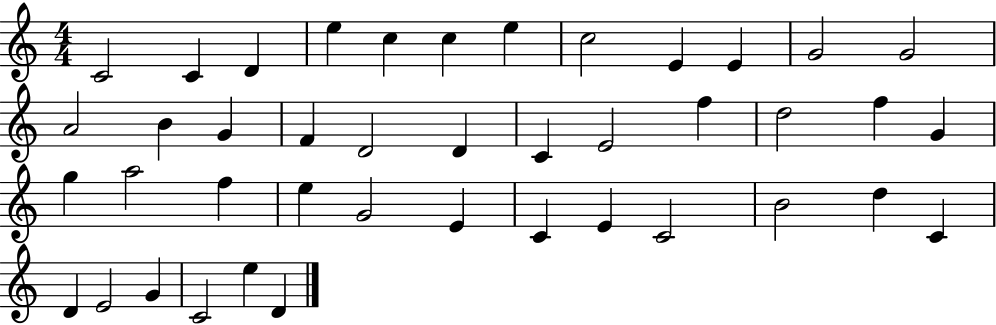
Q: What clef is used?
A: treble